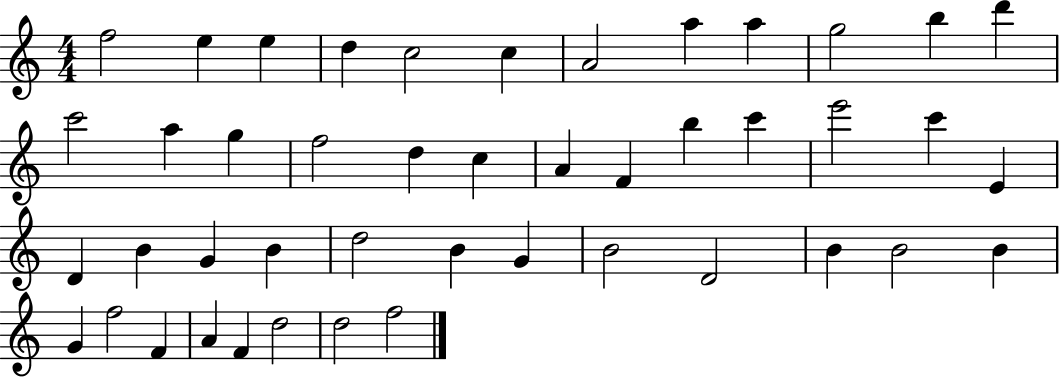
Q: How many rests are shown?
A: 0